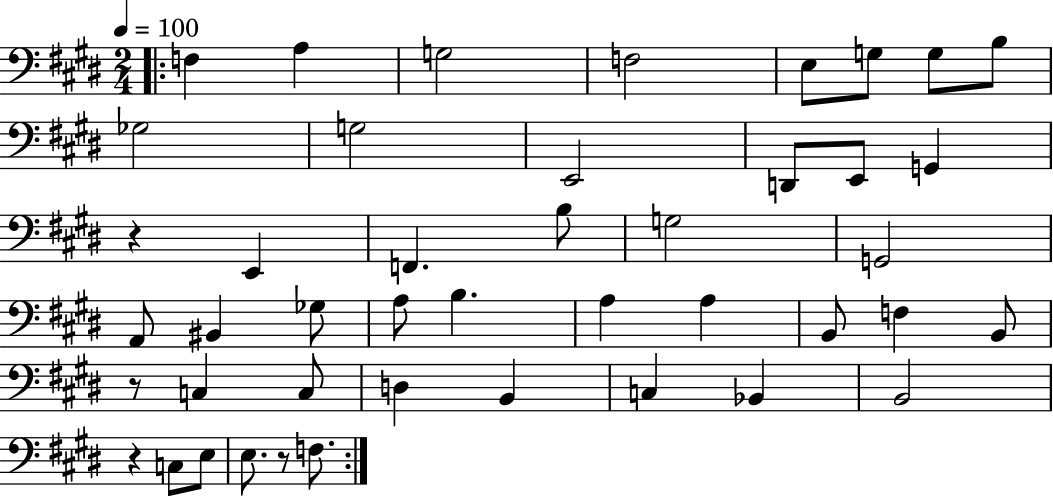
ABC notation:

X:1
T:
M:2/4
L:1/8
Q:1/4=100
K:E clef=bass
|: =F,2 A,2 | =G,4 | =F,4 | E, =G, =G, B, |
_G,4 | =G,4 | E,,4 | =D,, E,, =G,,2 |
z2 E,,2 | =F,,3 B, | =G,4 | =G,,4 |
A,, ^B,,2 _G, | A, B,3 | A,2 A,2 | B,, =F,2 B,, |
z =C,2 =C, | =D,2 B,,2 | =C,2 _B,,2 | B,,4 |
z2 =C, E, | E,3/2 z =F,3/2 :|